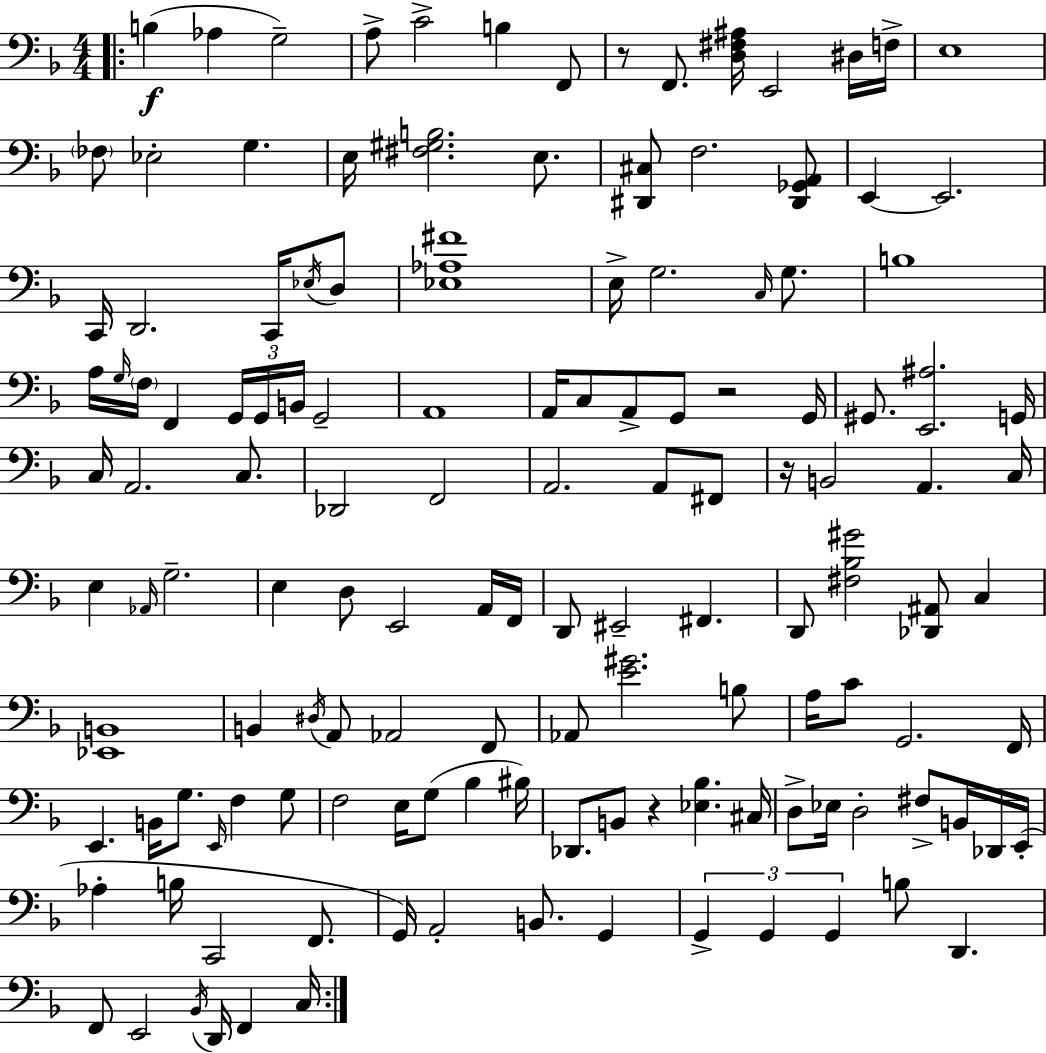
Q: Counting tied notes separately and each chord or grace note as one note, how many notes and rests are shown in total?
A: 136